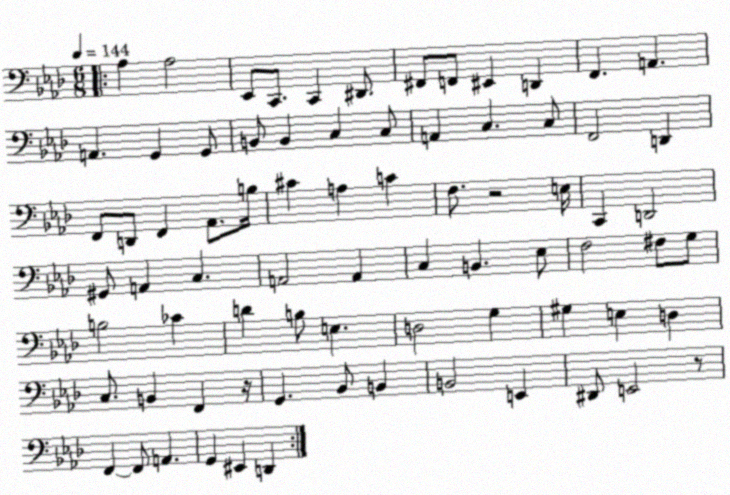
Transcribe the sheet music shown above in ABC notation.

X:1
T:
M:6/8
L:1/8
Q:1/4=144
K:Ab clef=bass
|: A,2 A,4 | E,, C,,3/2 C,,2 ^D,,3/2 | ^F,, =F,, ^E,,2 =D,,2 | F,,3 =A,,3 |
=A,,3 G,,2 G,, | =B,, =B,,2 C,2 C, | =A,,2 C,3 C, | F,,4 =D,,2 |
F,, =D,, F,,2 A,,3/2 =B,/2 | ^C2 =A,2 =C2 | F,3/2 z4 =E,/2 | C,,2 =D,,4 |
^G,, =A,,2 C,3 | =A,,4 =A,,2 | C,2 =B,,3 E, | F,4 ^F, G, |
=B,4 _C2 | =D2 =B, =E,3 | =D,4 G,2 | ^G,2 =E,2 =D,2 |
C,3/2 =B,,2 F,,2 z/2 | G,,3 B,, =B,,2 | =B,,4 =E,,2 | ^D,, =E,,4 z |
F,,2- F,, =A,,3 | G,,2 ^E,,2 =D,,2 :|